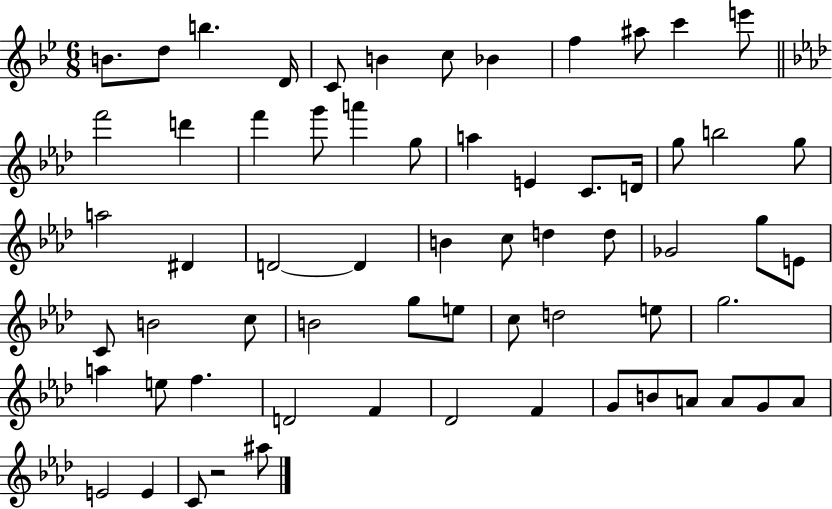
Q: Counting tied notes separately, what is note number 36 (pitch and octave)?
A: E4